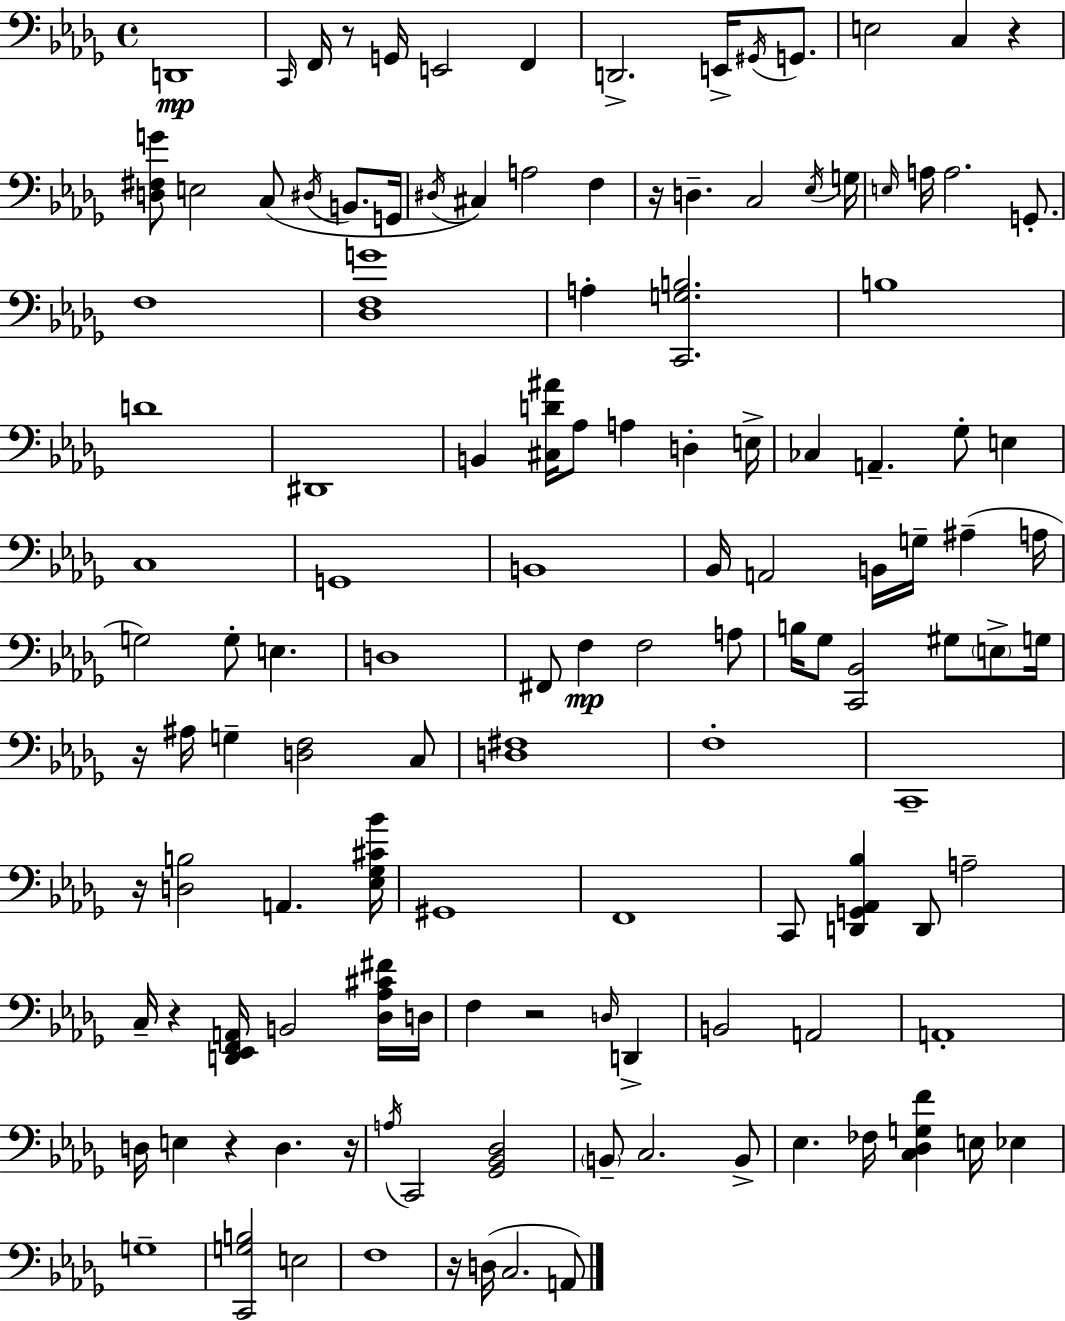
{
  \clef bass
  \time 4/4
  \defaultTimeSignature
  \key bes \minor
  d,1\mp | \grace { c,16 } f,16 r8 g,16 e,2 f,4 | d,2.-> e,16-> \acciaccatura { gis,16 } g,8. | e2 c4 r4 | \break <d fis g'>8 e2 c8( \acciaccatura { dis16 } b,8. g,16 | \acciaccatura { dis16 } cis4) a2 f4 | r16 d4.-- c2 \acciaccatura { ees16 } g16 | \grace { e16 } a16 a2. g,8.-. | \break f1 | <des f g'>1 | a4-. <c, g b>2. | b1 | \break d'1 | dis,1 | b,4 <cis d' ais'>16 aes8 a4 d4-. e16-> | ces4 a,4.-- ges8-. e4 | \break c1 | g,1 | b,1 | bes,16 a,2 b,16 g16-- ais4--( a16 | \break g2) g8-. e4. | d1 | fis,8 f4\mp f2 a8 | b16 ges8 <c, bes,>2 gis8 \parenthesize e8-> g16 | \break r16 ais16 g4-- <d f>2 c8 | <d fis>1 | f1-. | c,1-- | \break r16 <d b>2 a,4. <ees ges cis' bes'>16 | gis,1 | f,1 | c,8 <d, g, aes, bes>4 d,8 a2-- | \break c16-- r4 <d, ees, f, a,>16 b,2 <des aes cis' fis'>16 d16 | f4 r2 \grace { d16 } d,4-> | b,2 a,2 | a,1-. | \break d16 e4 r4 d4. r16 | \acciaccatura { a16 } c,2 <ges, bes, des>2 | \parenthesize b,8-- c2. b,8-> | ees4. fes16 <c des g f'>4 e16 ees4 | \break g1-- | <c, g b>2 e2 | f1 | r16 d16( c2. a,8) | \break \bar "|."
}